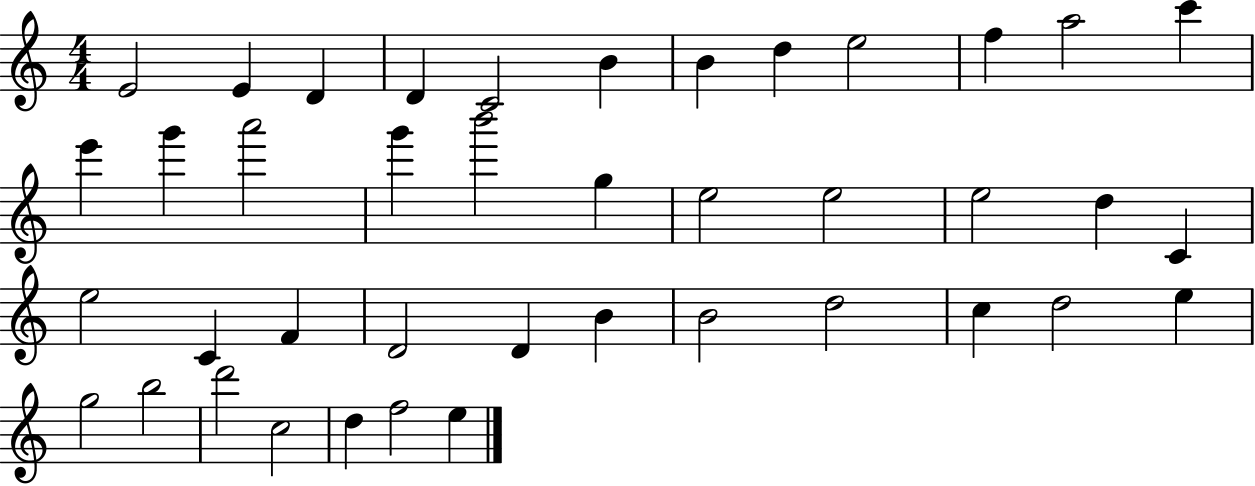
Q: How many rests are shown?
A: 0